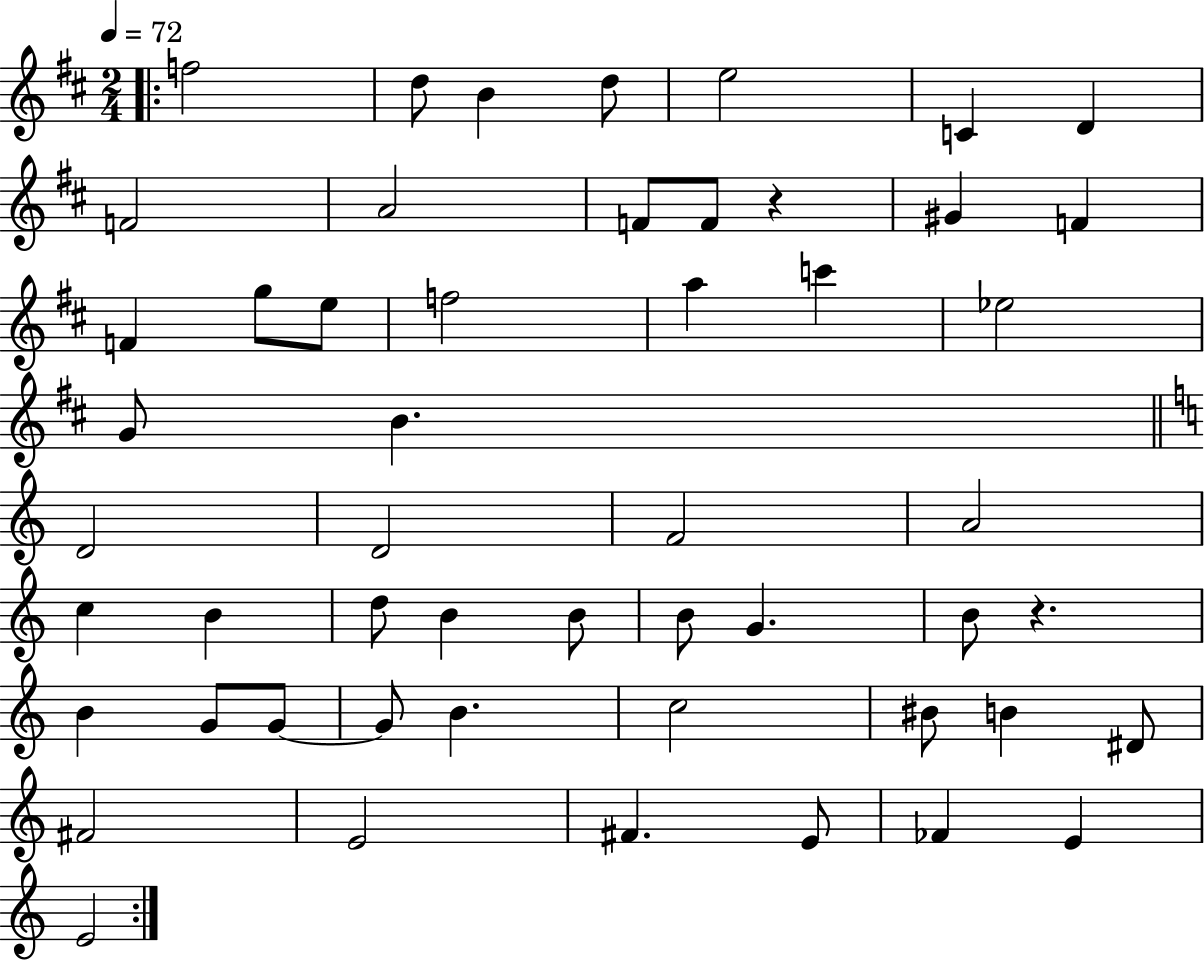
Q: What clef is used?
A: treble